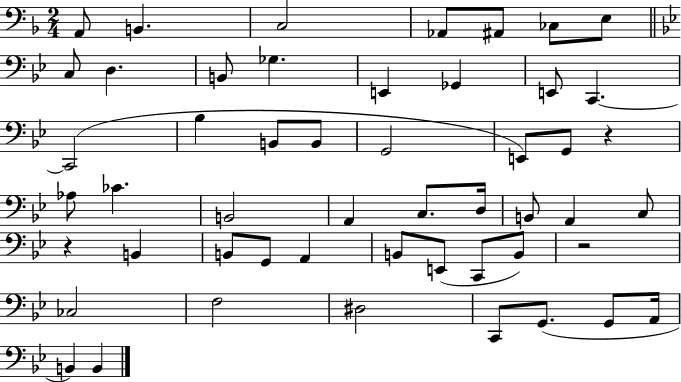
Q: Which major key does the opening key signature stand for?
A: F major